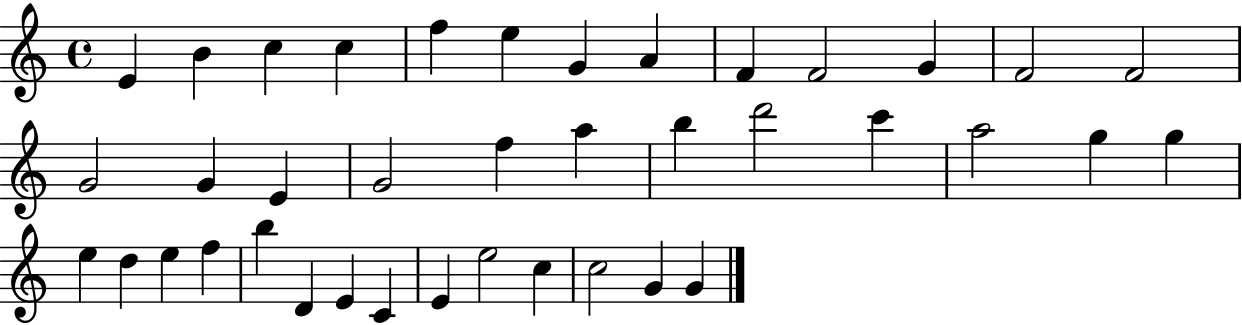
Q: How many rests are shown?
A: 0